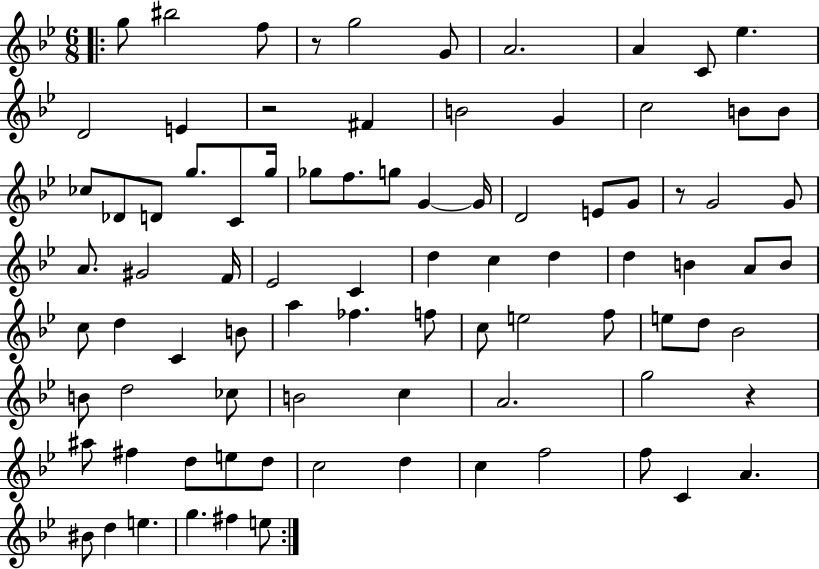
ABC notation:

X:1
T:
M:6/8
L:1/8
K:Bb
|: g ^b4 f | z g4 G | A6 | A2 C e3 |
D4 =E2 | z4 ^F2 | =B4 G2 | c4 =B =B |
_c _D =D g3/2 =C g/2 | _g f3/2 =g =G2- =G/2 | D4 =E G | z G4 G |
A3/2 ^G4 F/2 | E4 C2 | d2 c2 d2 | d2 =B2 A =B |
c d2 C2 =B | a2 _f3 =f | c =e4 f | =e d B4 |
=B d4 _c | =B4 c2 | A6 | g4 z2 |
^a ^f2 d =e d | c4 d2 | c2 f4 | f C2 A3 |
^B d2 =e3 | g3 ^f2 =e :|